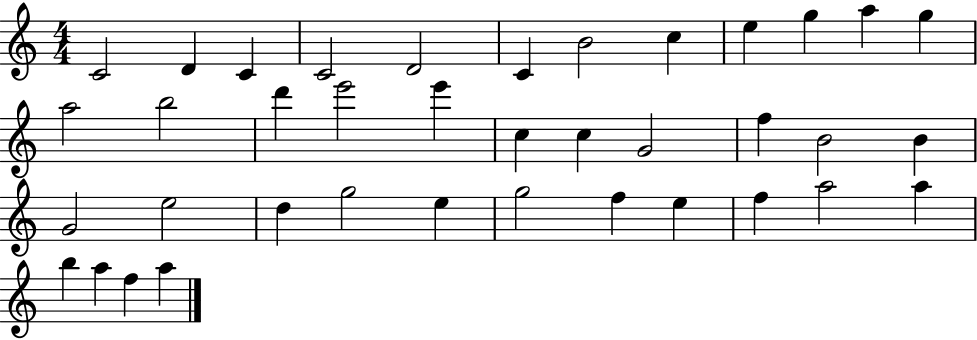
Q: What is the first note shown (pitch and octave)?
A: C4